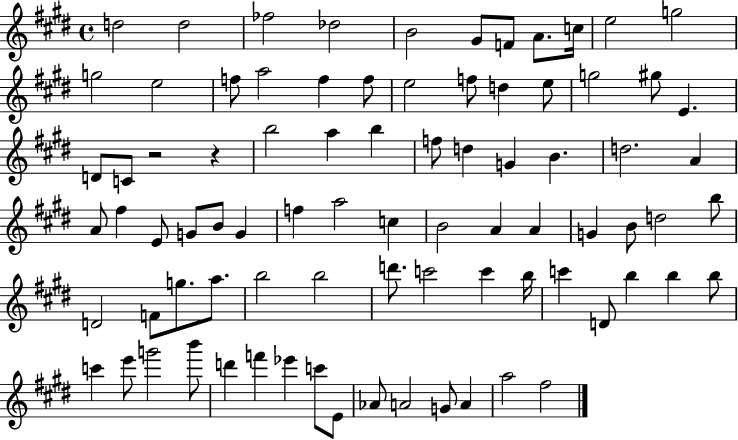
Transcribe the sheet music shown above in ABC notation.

X:1
T:
M:C
L:1/8
K:E
=d4 =d4 | _f4 _d4 | B4 G =F A3/2 =c/2 | e4 =g4 |
=g4 e4 | =f a4 =f2 =f | e4 =f =d2 e | =g4 ^g E3 |
=D =C z4 z2 | b4 a2 b2 | =f =d2 =G2 B3 | =d6 A2 |
A f2 E =G B =G2 | =f2 a4 =c2 | B4 A2 A2 | =G2 B =d4 b |
=D4 =F =g3/2 a3/2 | b4 b4 | =d'3/2 =c'4 =c'2 b/2 | =c'2 =D b2 b2 b |
=c'2 e' =g'4 b' | =d'2 =f'2 _e'2 =c' =E | _A =A4 =G =A2 | a4 f4 |]